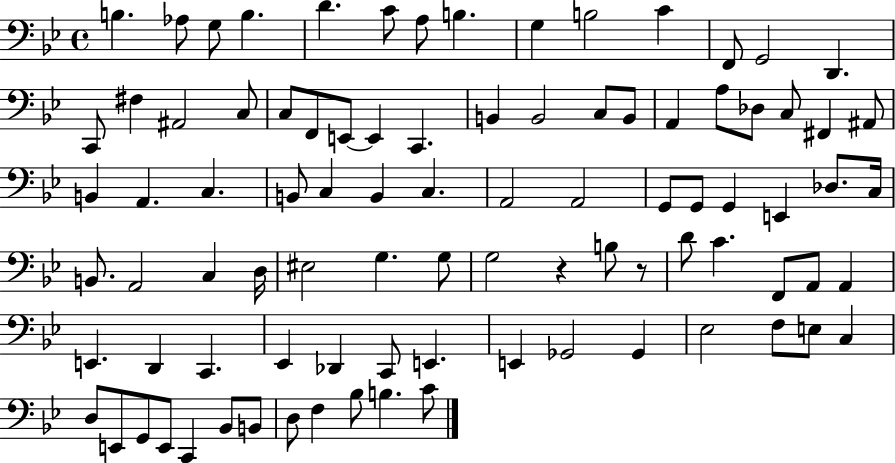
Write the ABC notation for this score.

X:1
T:
M:C
L:1/8
K:Bb clef=bass
=B,3 _A, G, =B,3 | D3 C A, =B,3 | G,2 =B,4 C2 | F,, G,,4 D,,3 |
C,, ^F,2 ^A,,4 C, | C, F,, =E,,- =E,,2 C,,3 | =B,,2 =B,,4 C, =B,, | A,,2 A, _D, C, ^F,,2 ^A,, |
=B,,2 A,,3 C,3 | =B,, C,2 =B,,2 C,3 | A,,4 A,,4 | G,, G,, G,,2 =E,,2 _D,3/2 C,/2 |
=B,,3/2 A,,4 C,2 D,/2 | ^E,4 G,3 G, | G,4 z2 =B, z | D C3 F,, A,, A,,2 |
=E,,3 D,,2 C,,3 | E,,2 _D,,2 C,, =E,,3 | =E,,2 _G,,4 _G,,2 | E,4 F, =E, C,2 |
D, =E,, G,, =E,, C,,2 B,, =B,, | D, F,2 B, =B,3 C |]